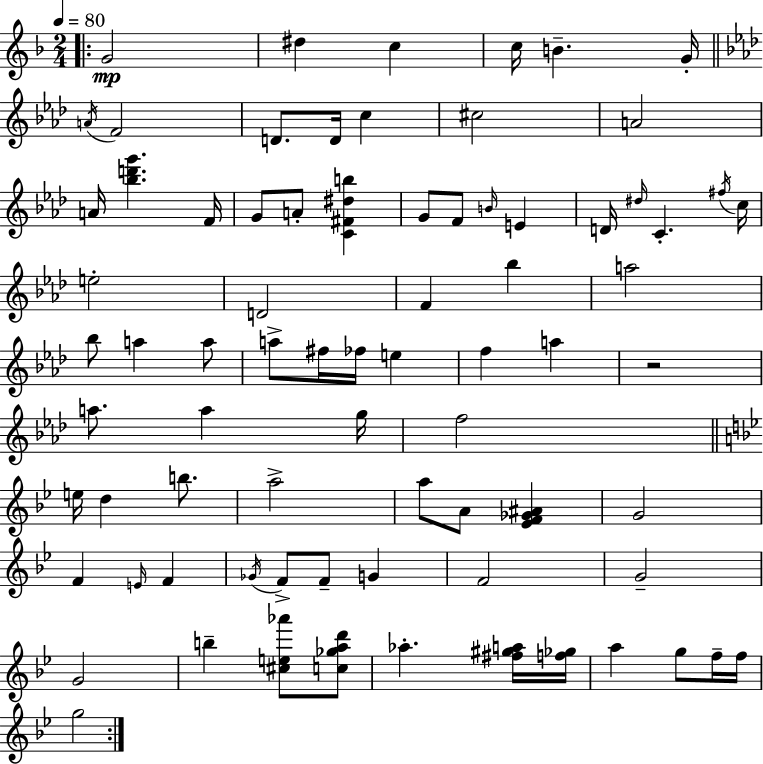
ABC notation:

X:1
T:
M:2/4
L:1/8
Q:1/4=80
K:Dm
|: !mp!G4 | ^d2 c2 | c/2 !tenuto!=B3 .G/2 ||
K:Fm
{/=A/2} F4 | =D3/2 =D/2 c2 | ^c4 | =A4 |
=A/2 [b=d'g']3 F/2 | G .=A [C^F^d=b]2 | G F {=B/2} =E2 | =D/2 {^d/2} .C3 {/^f/2} c/2 |
.=e4 | =D4 | F2 b2 | =a4 |
b =a2 =a | !accent!=a ^f/2 _f/2 =e2 | f2 =a2 | z4 |
=a3/2 =a2 g/2 | f4 ||
K:Gm
=e/2 d2 =b3/2 | !accent!a4 | a A [EF_G^A]2 | G4 |
F2 {=E/2} F2 | {/_G/2} !accent!F !tenuto!F =G2 | F4 | !tenuto!G4 |
G4 | !tenuto!=b2 [^c=e_a'] [=c_g=ad'] | ._a3 [^f^g=a]/2 [=f_g]/2 | a2 g !tenuto!f/2 f/2 |
g4 :|